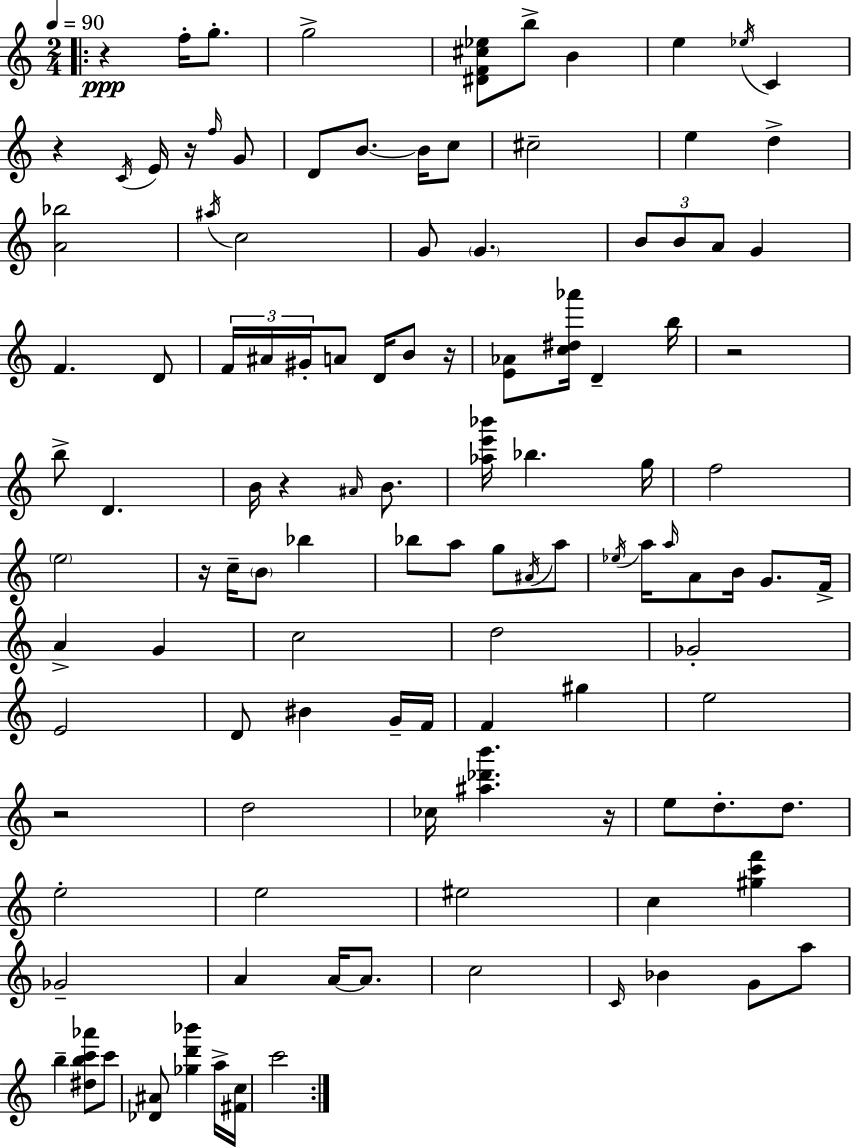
X:1
T:
M:2/4
L:1/8
Q:1/4=90
K:Am
|: !ppp!z2 .f/2 .g3/2 | !accent!g4 | [^DF^c_e] !accent!b B2 | e2 {/_e/2} C2 |
z2 {/C/2} E/2 z/2 {f/2} G | D B3/2- B/2 c | !tenuto!^c4 | e2 !accent!d2 |
[A_b]4 | {/^a/2} c4 | G G3 | (3B B A G2 |
F3 D | (3F/2 ^A/2 .^G/2 =A D/2 B z/2 | [E_A] [c^d_a']/2 !tenuto!=D2 b/2 | z4 |
!accent!b D3 | B/2 z2 {^A/2} B3/2 | [_ae'_b']/2 _b3 g/2 | f4 |
e4 | z/2 !tenuto!c/2 B _b2 | _b a g {/^A/2} =a | {/_e/2} a/2 {a/2} A B/2 G3/2 !accent!F/2 |
!accent!A2 G2 | c4 | d4 | ._G4 |
E4 | D ^B2 !tenuto!G/2 F/2 | F2 ^g2 | e4 |
z4 | d4 | _c/2 [^a_d'b']3 z/2 | e .d3/2 d3/2 |
.e4 | e4 | ^e4 | c2 [^gc'f']2 |
!tenuto!_G4 | A2 A/2- A3/2 | c4 | {C/2} _B2 G a |
!tenuto!b2 [^dbc'_a'] c' | [_D^A] [_g=d'_b']2 !accent!=a/2 [^Fc]/2 | c'4 :|